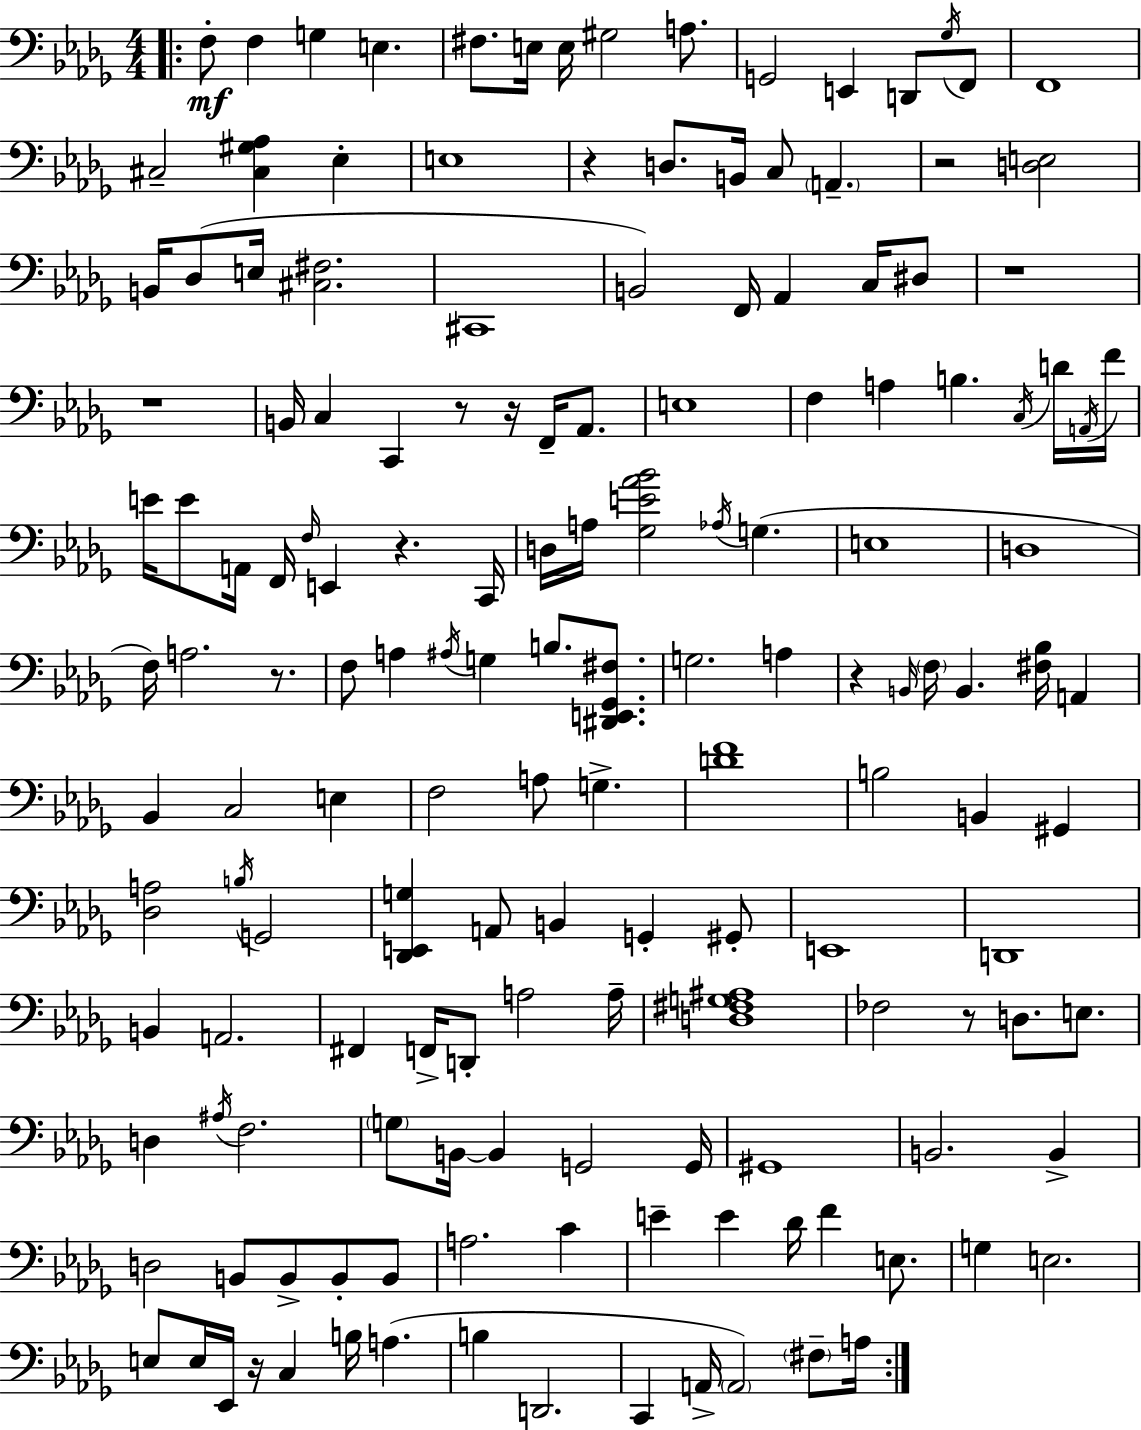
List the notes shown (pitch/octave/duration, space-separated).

F3/e F3/q G3/q E3/q. F#3/e. E3/s E3/s G#3/h A3/e. G2/h E2/q D2/e {Gb3/s} F2/e F2/w C#3/h [C#3,G#3,Ab3]/q Eb3/q E3/w R/q D3/e. B2/s C3/e A2/q. R/h [D3,E3]/h B2/s Db3/e E3/s [C#3,F#3]/h. C#2/w B2/h F2/s Ab2/q C3/s D#3/e R/w R/w B2/s C3/q C2/q R/e R/s F2/s Ab2/e. E3/w F3/q A3/q B3/q. {C3/s} D4/s {A2/s} F4/s E4/s E4/e A2/s F2/s {F3/s} E2/q R/q. C2/s D3/s A3/s [Gb3,E4,Ab4,Bb4]/h {Ab3/s} G3/q. E3/w D3/w F3/s A3/h. R/e. F3/e A3/q {A#3/s} G3/q B3/e. [D#2,E2,Gb2,F#3]/e. G3/h. A3/q R/q {B2/s} F3/s B2/q. [F#3,Bb3]/s A2/q Bb2/q C3/h E3/q F3/h A3/e G3/q. [D4,F4]/w B3/h B2/q G#2/q [Db3,A3]/h {B3/s} G2/h [Db2,E2,G3]/q A2/e B2/q G2/q G#2/e E2/w D2/w B2/q A2/h. F#2/q F2/s D2/e A3/h A3/s [D3,F#3,G3,A#3]/w Fb3/h R/e D3/e. E3/e. D3/q {A#3/s} F3/h. G3/e B2/s B2/q G2/h G2/s G#2/w B2/h. B2/q D3/h B2/e B2/e B2/e B2/e A3/h. C4/q E4/q E4/q Db4/s F4/q E3/e. G3/q E3/h. E3/e E3/s Eb2/s R/s C3/q B3/s A3/q. B3/q D2/h. C2/q A2/s A2/h F#3/e A3/s